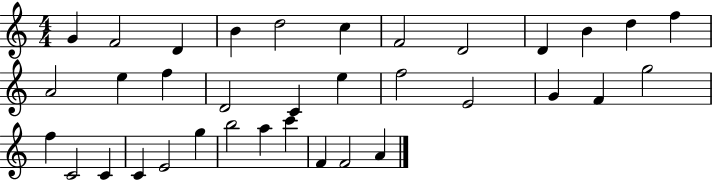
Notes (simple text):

G4/q F4/h D4/q B4/q D5/h C5/q F4/h D4/h D4/q B4/q D5/q F5/q A4/h E5/q F5/q D4/h C4/q E5/q F5/h E4/h G4/q F4/q G5/h F5/q C4/h C4/q C4/q E4/h G5/q B5/h A5/q C6/q F4/q F4/h A4/q